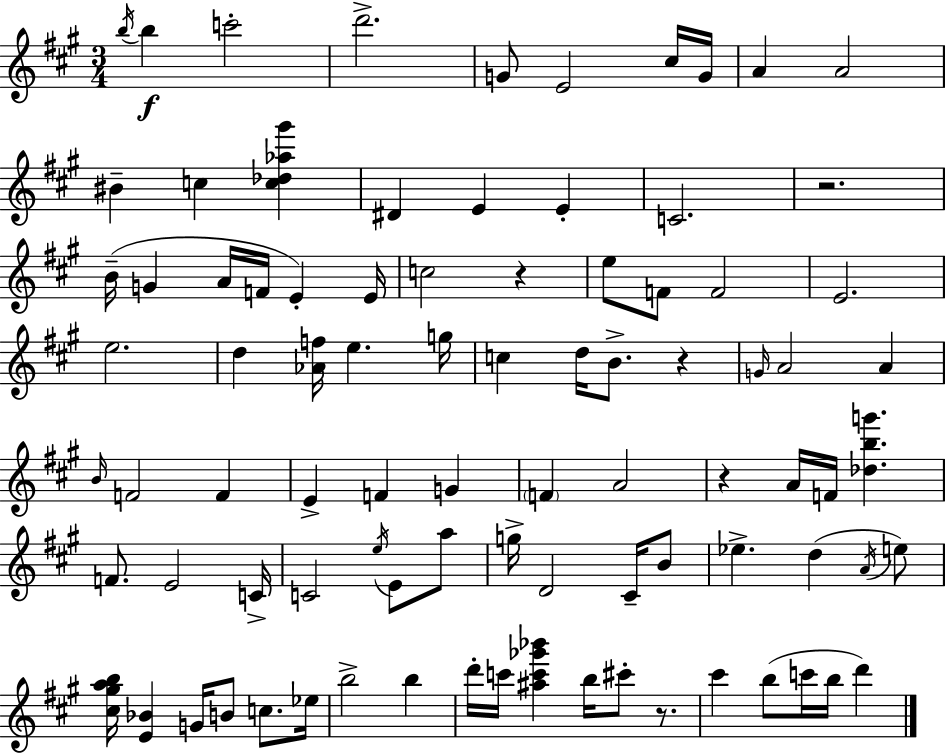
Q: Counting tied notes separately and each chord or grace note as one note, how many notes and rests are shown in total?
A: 88